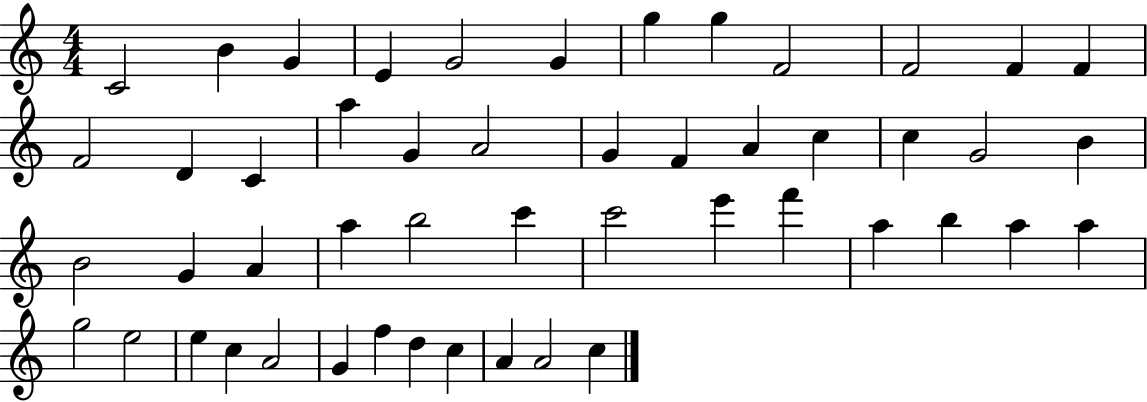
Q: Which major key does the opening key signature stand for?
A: C major